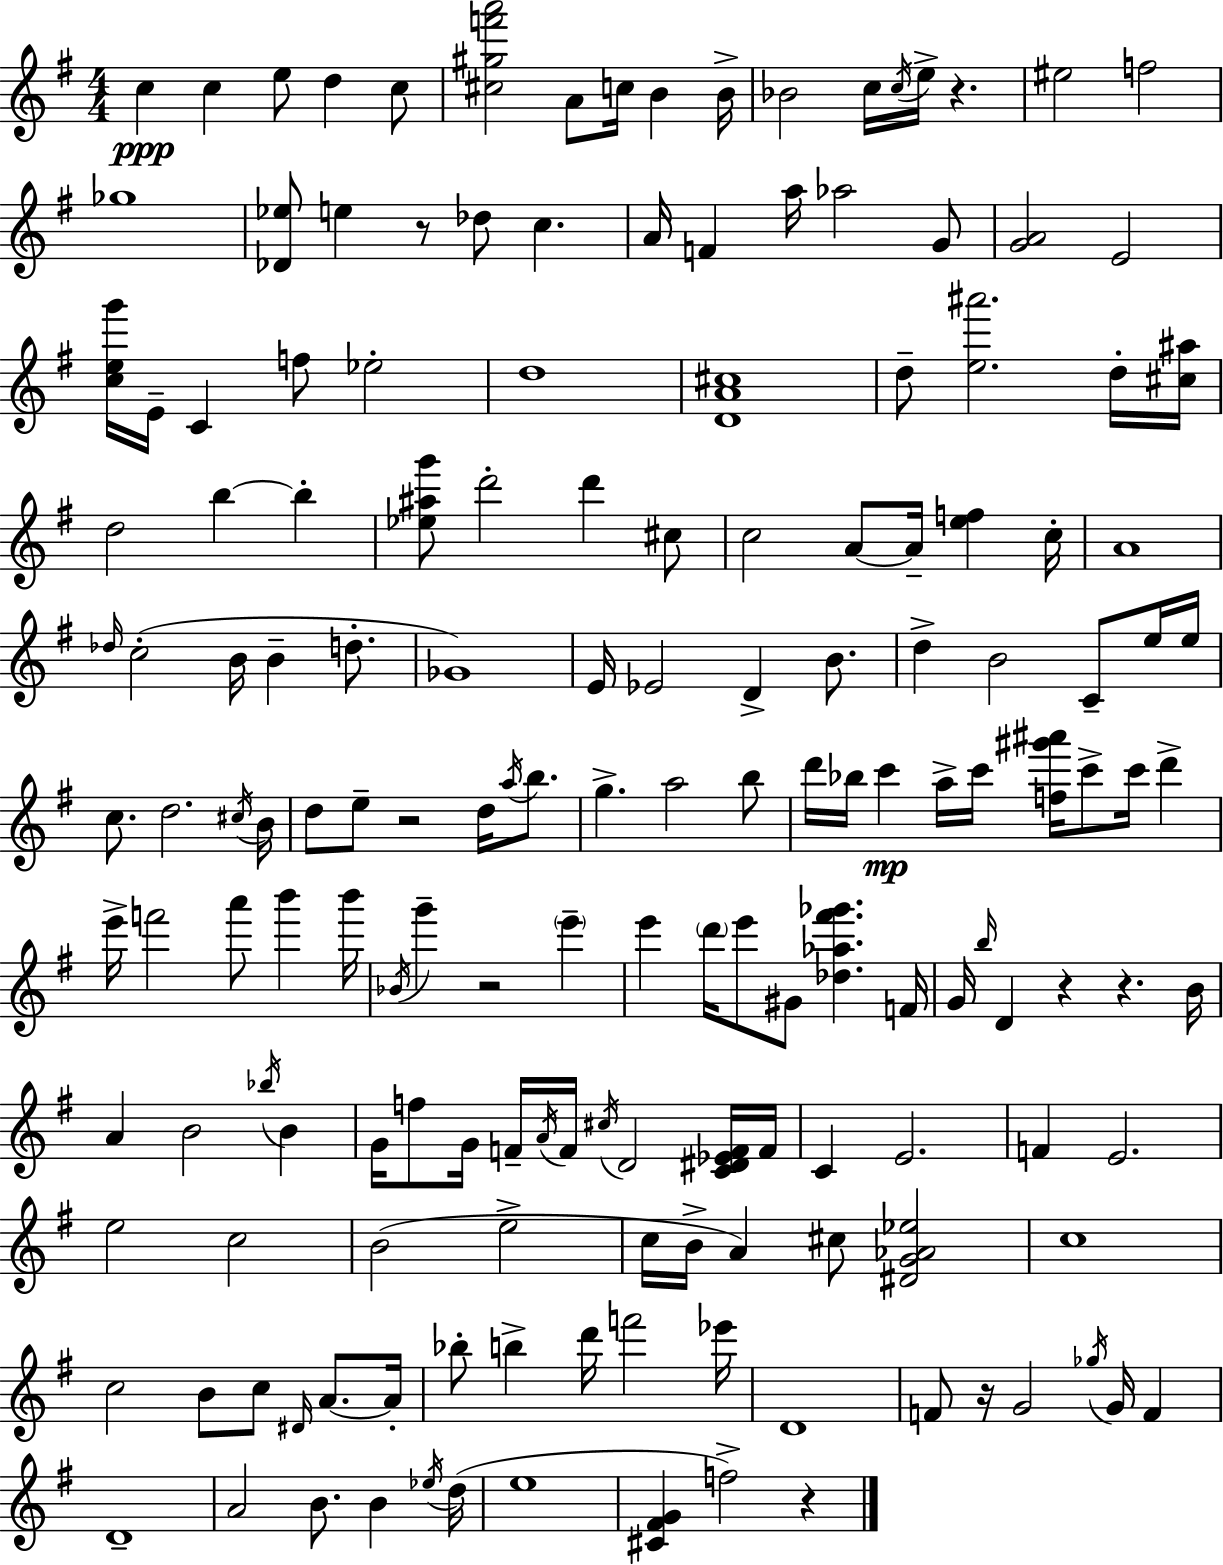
C5/q C5/q E5/e D5/q C5/e [C#5,G#5,F6,A6]/h A4/e C5/s B4/q B4/s Bb4/h C5/s {C5/s} E5/s R/q. E#5/h F5/h Gb5/w [Db4,Eb5]/e E5/q R/e Db5/e C5/q. A4/s F4/q A5/s Ab5/h G4/e [G4,A4]/h E4/h [C5,E5,G6]/s E4/s C4/q F5/e Eb5/h D5/w [D4,A4,C#5]/w D5/e [E5,A#6]/h. D5/s [C#5,A#5]/s D5/h B5/q B5/q [Eb5,A#5,G6]/e D6/h D6/q C#5/e C5/h A4/e A4/s [E5,F5]/q C5/s A4/w {Db5/s} C5/h B4/s B4/q D5/e. Gb4/w E4/s Eb4/h D4/q B4/e. D5/q B4/h C4/e E5/s E5/s C5/e. D5/h. {C#5/s} B4/s D5/e E5/e R/h D5/s {A5/s} B5/e. G5/q. A5/h B5/e D6/s Bb5/s C6/q A5/s C6/s [F5,G#6,A#6]/s C6/e C6/s D6/q E6/s F6/h A6/e B6/q B6/s {Bb4/s} G6/q R/h E6/q E6/q D6/s E6/e G#4/e [Db5,Ab5,F#6,Gb6]/q. F4/s G4/s {B5/s} D4/q R/q R/q. B4/s A4/q B4/h {Bb5/s} B4/q G4/s F5/e G4/s F4/s {A4/s} F4/s {C#5/s} D4/h [C4,D#4,Eb4,F4]/s F4/s C4/q E4/h. F4/q E4/h. E5/h C5/h B4/h E5/h C5/s B4/s A4/q C#5/e [D#4,G4,Ab4,Eb5]/h C5/w C5/h B4/e C5/e {D#4/s} A4/e. A4/s Bb5/e B5/q D6/s F6/h Eb6/s D4/w F4/e R/s G4/h {Gb5/s} G4/s F4/q D4/w A4/h B4/e. B4/q {Eb5/s} D5/s E5/w [C#4,F#4,G4]/q F5/h R/q